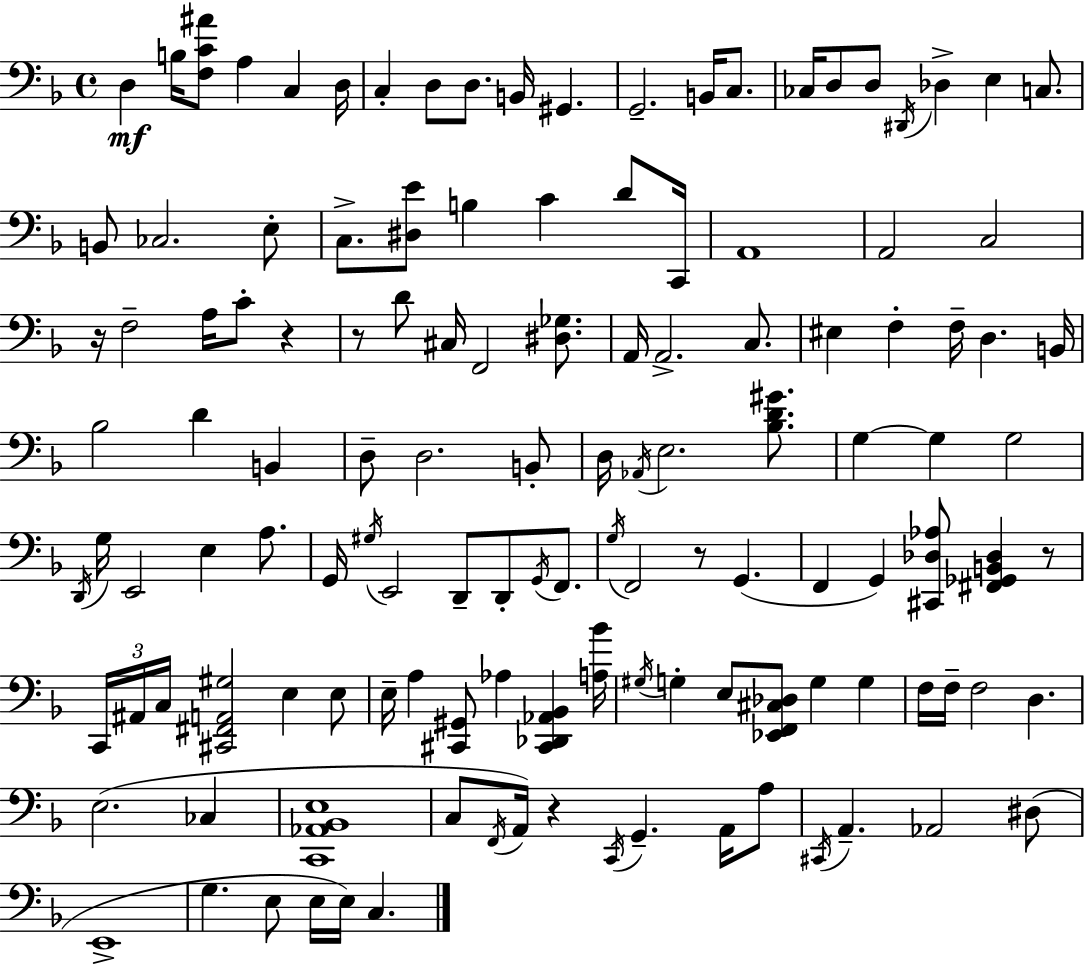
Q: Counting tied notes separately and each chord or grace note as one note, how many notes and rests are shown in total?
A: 128